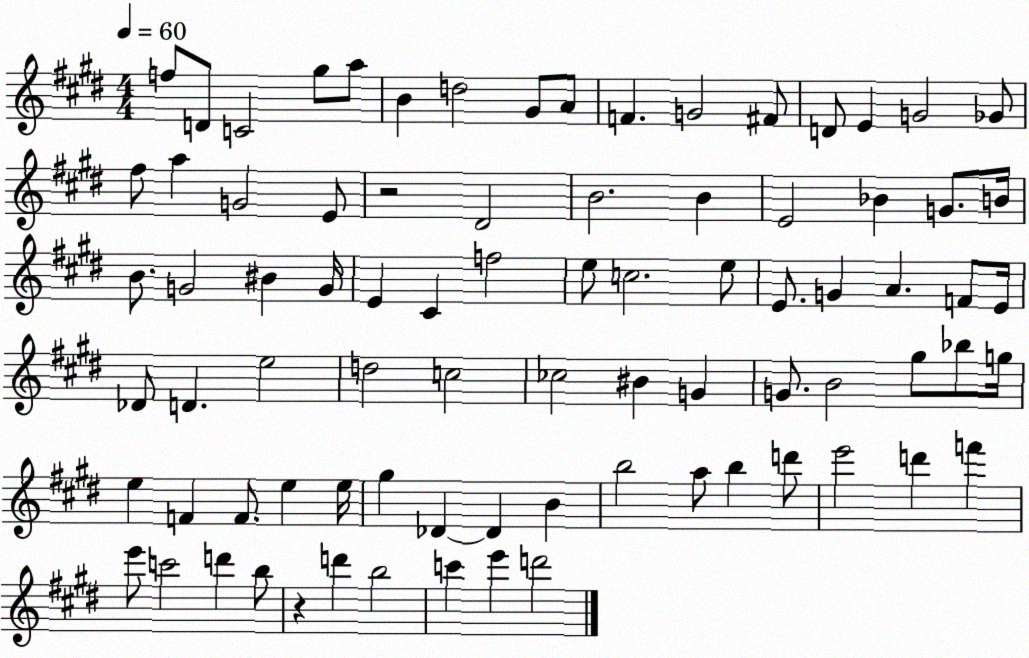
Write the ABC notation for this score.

X:1
T:
M:4/4
L:1/8
Q:1/4=60
K:E
=f =D =C4 g a | B2 =d4 G A | =F3 =G4 ^F | =D E2 =G4 _G |
f a2 =G4 E | z4 D4 | B6 B2 | E4 _B2 =G3/2 =B/2 |
B3/2 =G4 ^B2 =G/2 | E2 C2 =f4 | e =c6 e | E3/2 =G2 A3 =F E/2 |
_D =D3 e4 | =d4 =c4 | _c4 ^B2 =G2 | =G3/2 B4 ^g _b =g/2 |
e2 =F2 =F3/2 e2 e/2 | g2 _D2- _D2 B2 | b4 a b2 =d' | e'4 =d'2 =f'2 |
e' =c'4 =d'2 b | z2 =d'2 b4 | =c'2 e'2 =d'4 |]